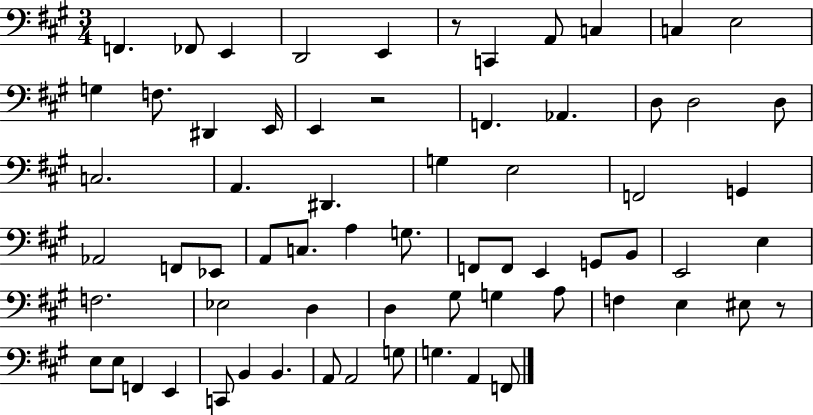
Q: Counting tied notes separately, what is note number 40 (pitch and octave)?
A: E2